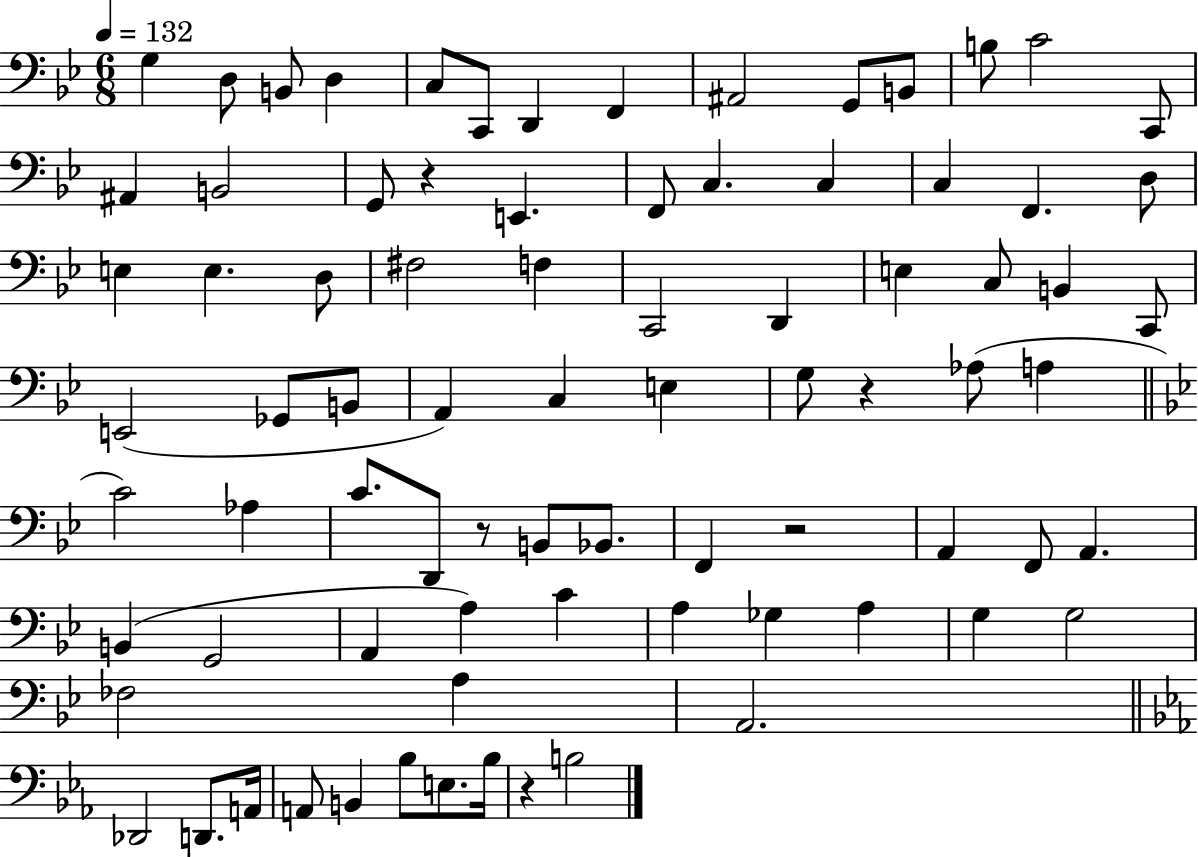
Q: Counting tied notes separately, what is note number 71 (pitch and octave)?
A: A2